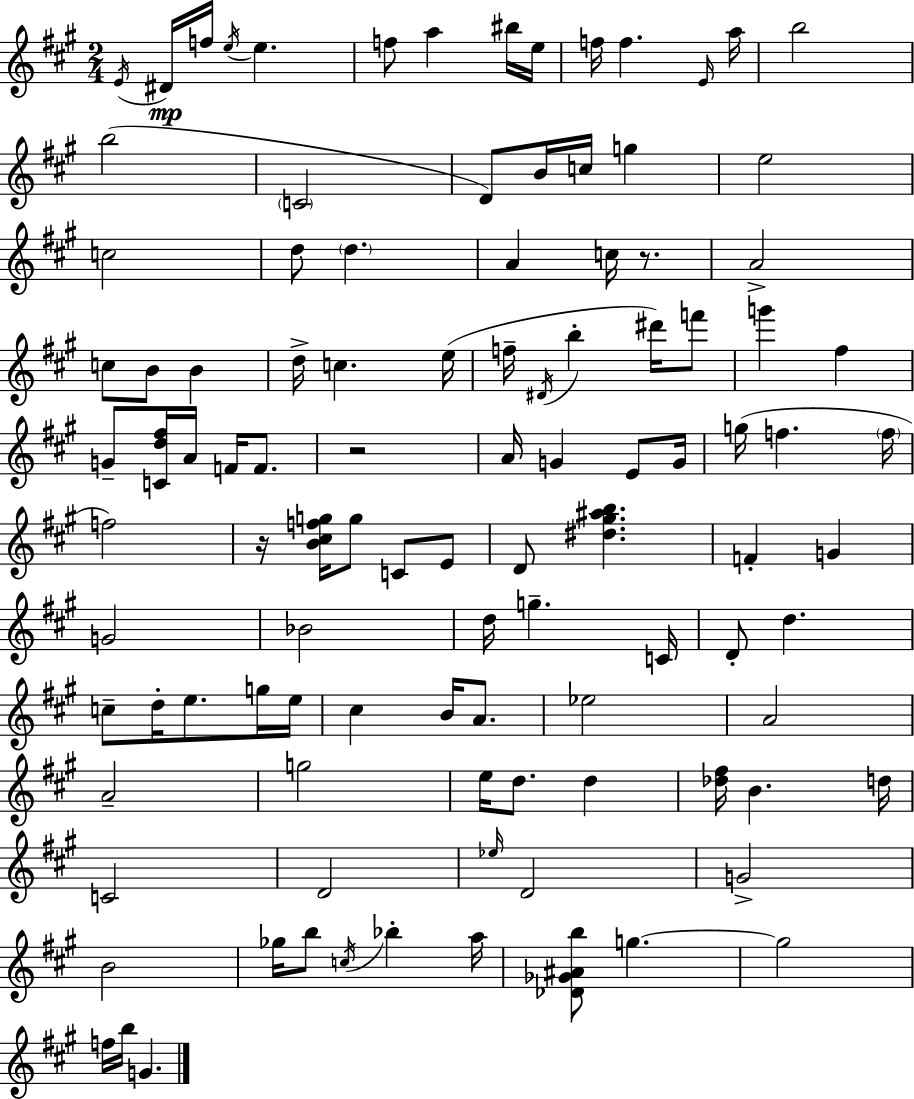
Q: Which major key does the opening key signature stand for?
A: A major